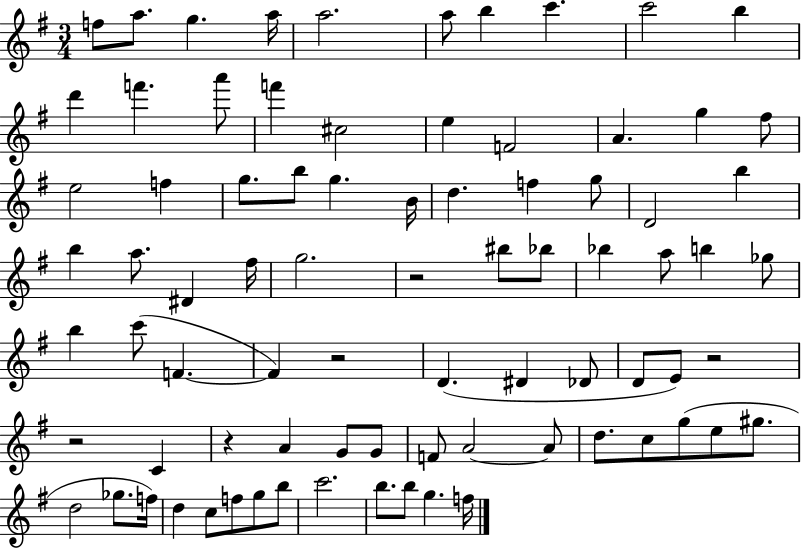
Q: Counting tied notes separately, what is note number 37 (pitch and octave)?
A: B#5